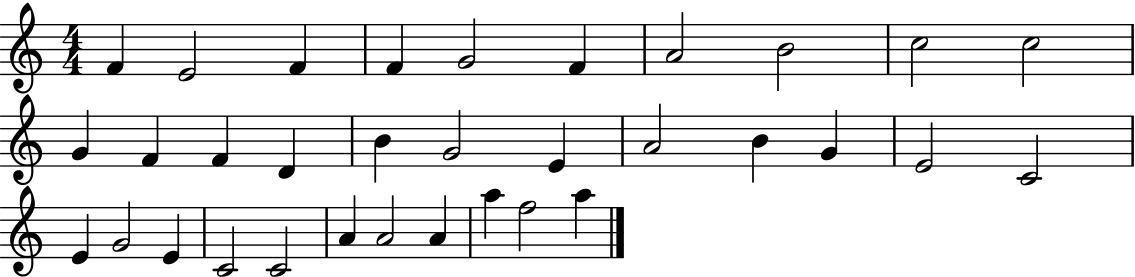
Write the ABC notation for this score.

X:1
T:
M:4/4
L:1/8
K:C
F2 E4 F2 | F2 G4 F2 | A4 B4 | c4 c4 |
G2 F2 F2 D2 | B2 G4 E2 | A4 B2 G2 | E4 C4 |
E2 G4 E2 | C4 C4 | A2 A4 A2 | a2 f4 a2 |]